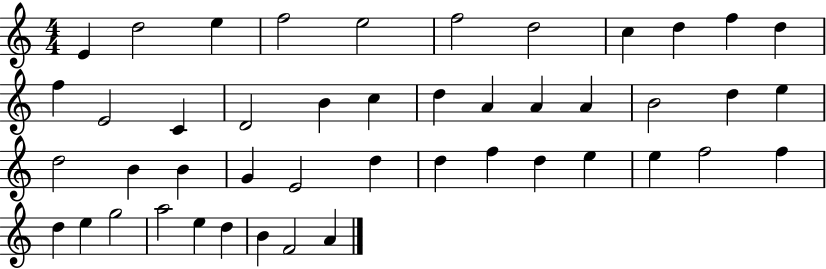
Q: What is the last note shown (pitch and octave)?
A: A4